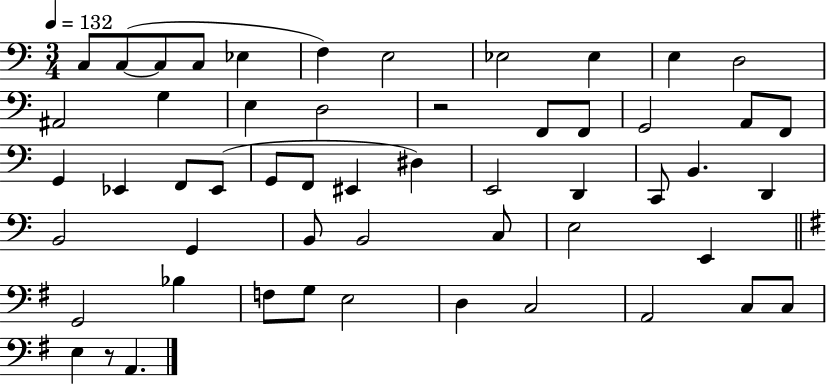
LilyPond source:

{
  \clef bass
  \numericTimeSignature
  \time 3/4
  \key c \major
  \tempo 4 = 132
  c8 c8~( c8 c8 ees4 | f4) e2 | ees2 ees4 | e4 d2 | \break ais,2 g4 | e4 d2 | r2 f,8 f,8 | g,2 a,8 f,8 | \break g,4 ees,4 f,8 ees,8( | g,8 f,8 eis,4 dis4) | e,2 d,4 | c,8 b,4. d,4 | \break b,2 g,4 | b,8 b,2 c8 | e2 e,4 | \bar "||" \break \key g \major g,2 bes4 | f8 g8 e2 | d4 c2 | a,2 c8 c8 | \break e4 r8 a,4. | \bar "|."
}